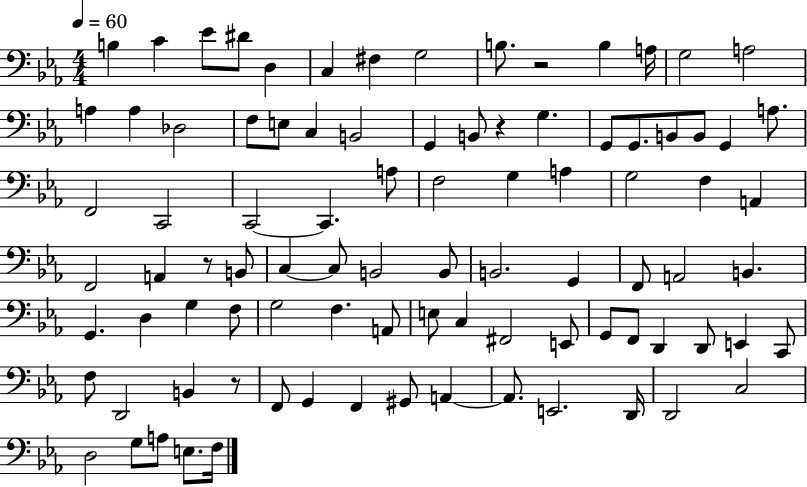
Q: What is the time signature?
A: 4/4